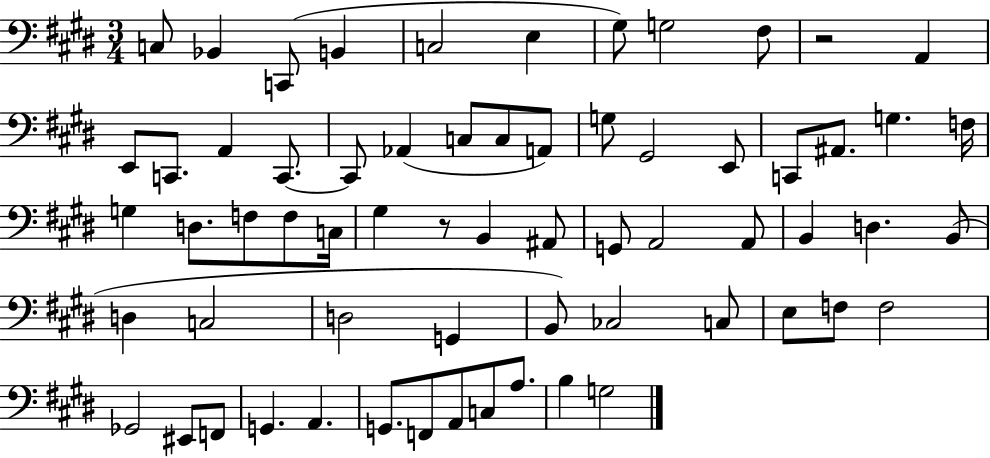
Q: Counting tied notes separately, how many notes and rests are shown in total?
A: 64